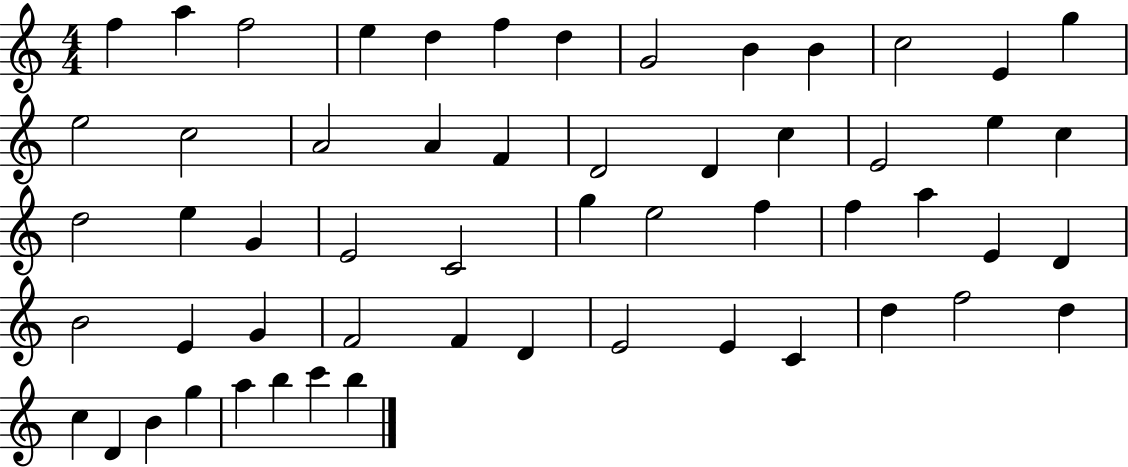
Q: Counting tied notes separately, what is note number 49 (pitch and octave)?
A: C5